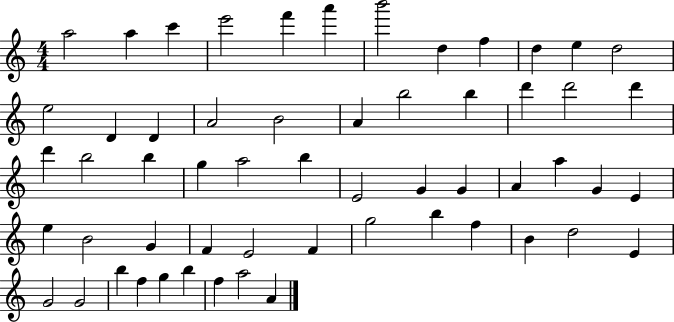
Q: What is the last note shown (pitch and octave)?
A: A4